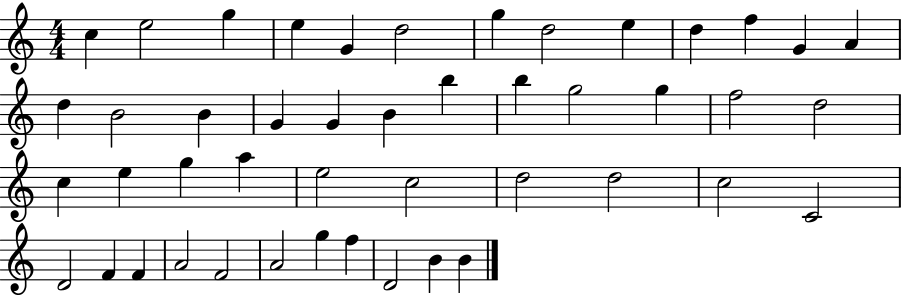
{
  \clef treble
  \numericTimeSignature
  \time 4/4
  \key c \major
  c''4 e''2 g''4 | e''4 g'4 d''2 | g''4 d''2 e''4 | d''4 f''4 g'4 a'4 | \break d''4 b'2 b'4 | g'4 g'4 b'4 b''4 | b''4 g''2 g''4 | f''2 d''2 | \break c''4 e''4 g''4 a''4 | e''2 c''2 | d''2 d''2 | c''2 c'2 | \break d'2 f'4 f'4 | a'2 f'2 | a'2 g''4 f''4 | d'2 b'4 b'4 | \break \bar "|."
}